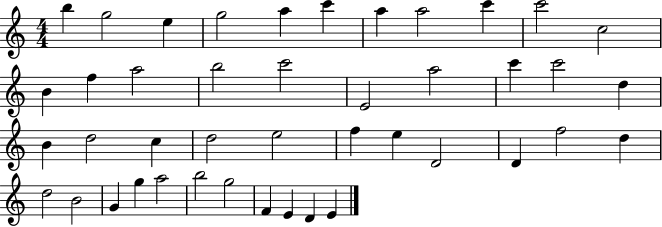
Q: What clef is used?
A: treble